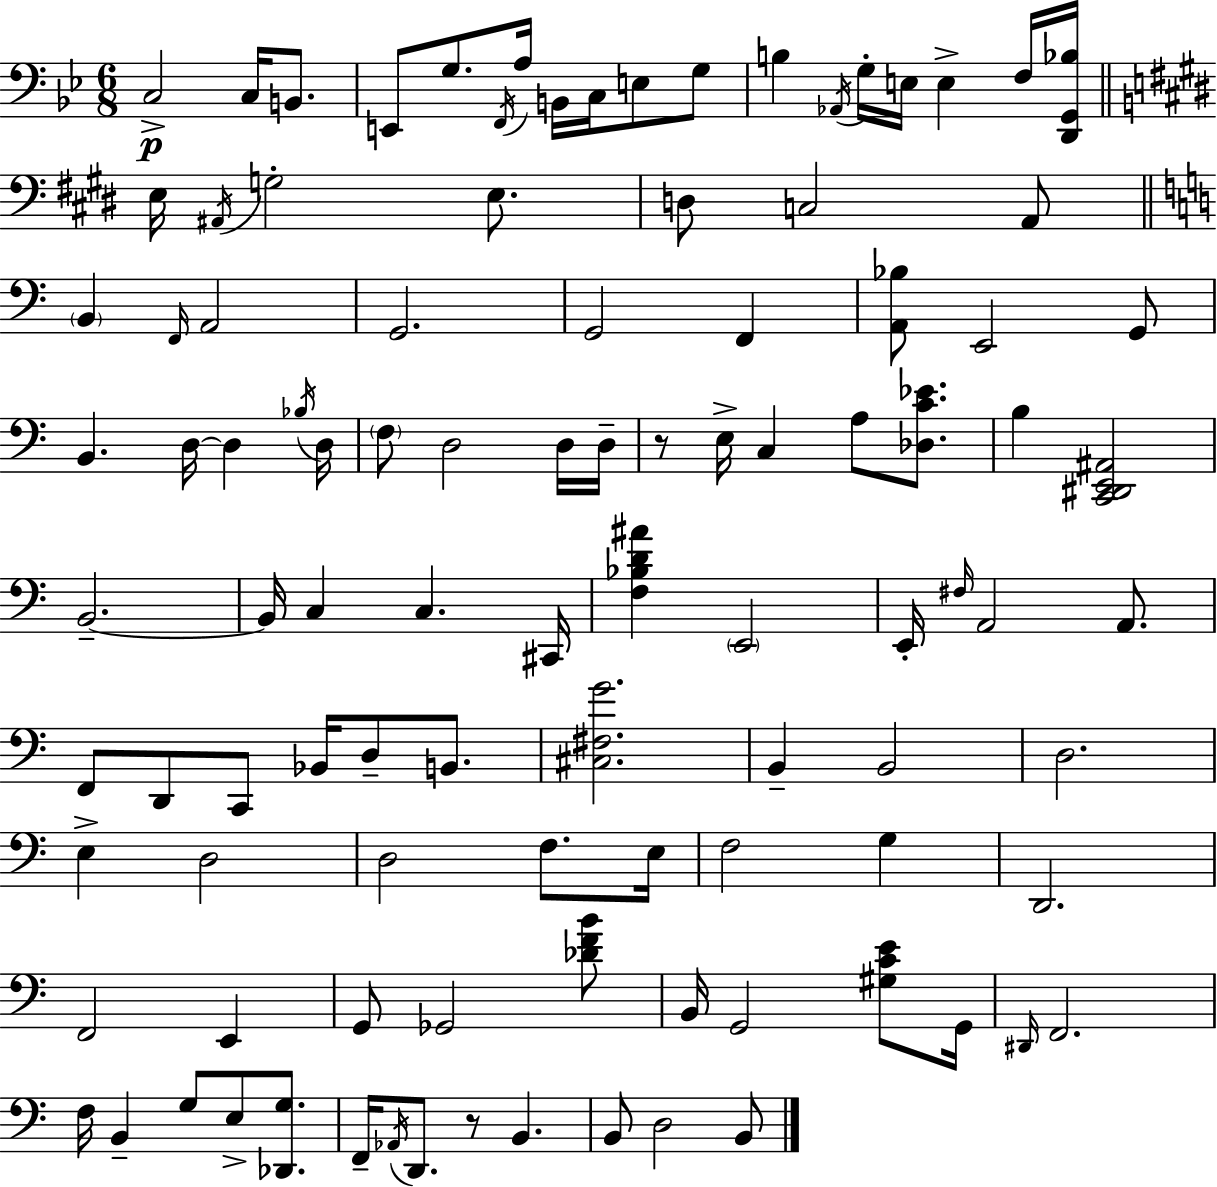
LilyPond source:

{
  \clef bass
  \numericTimeSignature
  \time 6/8
  \key g \minor
  c2->\p c16 b,8. | e,8 g8. \acciaccatura { f,16 } a16 b,16 c16 e8 g8 | b4 \acciaccatura { aes,16 } g16-. e16 e4-> f16 <d, g, bes>16 | \bar "||" \break \key e \major e16 \acciaccatura { ais,16 } g2-. e8. | d8 c2 a,8 | \bar "||" \break \key c \major \parenthesize b,4 \grace { f,16 } a,2 | g,2. | g,2 f,4 | <a, bes>8 e,2 g,8 | \break b,4. d16~ d4 \acciaccatura { bes16 } d16 | \parenthesize f8 d2 d16 d16-- | r8 e16-> c4 a8 <des c' ees'>8. | b4 <c, dis, e, ais,>2 | \break b,2.--~ | b,16 c4 c4. cis,16 | <f bes d' ais'>4 \parenthesize e,2 | e,16-. \grace { fis16 } a,2 a,8. | \break f,8 d,8 c,8 bes,16 d8-- b,8. | <cis fis g'>2. | b,4-- b,2 | d2. | \break e4-> d2 | d2 f8. e16 | f2 g4 | d,2. | \break f,2 e,4 | g,8 ges,2 <des' f' b'>8 | b,16 g,2 <gis c' e'>8 g,16 | \grace { dis,16 } f,2. | \break f16 b,4-- g8 e8-> <des, g>8. | f,16-- \acciaccatura { aes,16 } d,8. r8 b,4. | b,8 d2 b,8 | \bar "|."
}